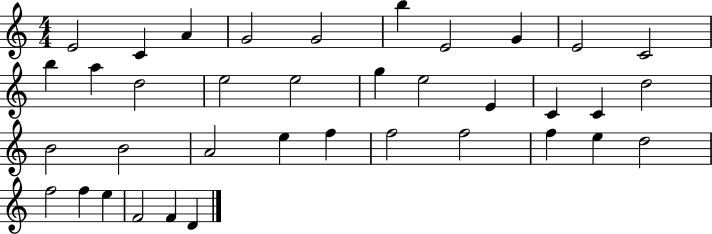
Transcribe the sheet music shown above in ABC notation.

X:1
T:
M:4/4
L:1/8
K:C
E4 C2 A2 | G4 G4 | b2 E4 G2 | E4 C4 |
b2 a2 d4 | e4 e4 | g2 e4 E2 | C2 C2 d4 |
B4 B4 | A4 e2 f2 | f4 f4 | f2 e2 d4 |
f4 f2 e2 | F4 F2 D2 |]